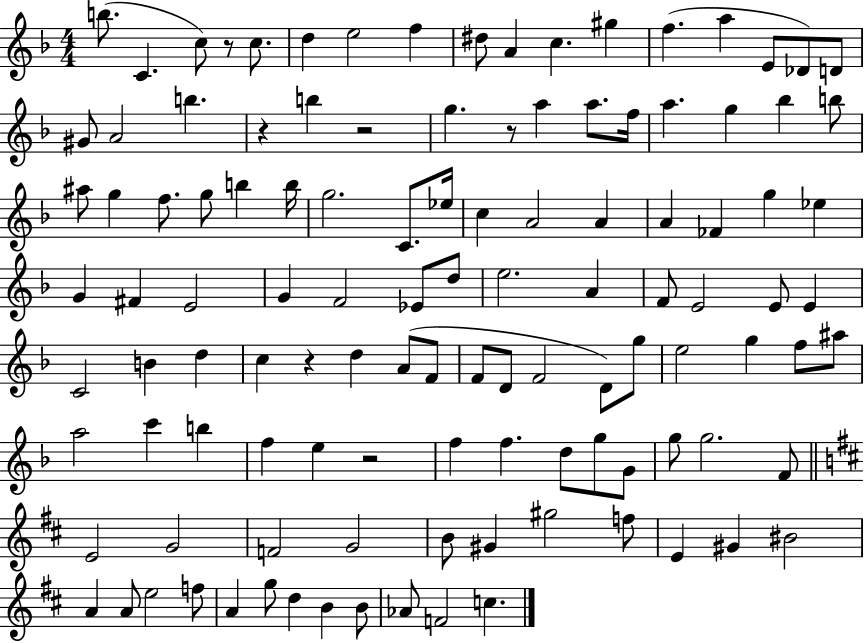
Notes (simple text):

B5/e. C4/q. C5/e R/e C5/e. D5/q E5/h F5/q D#5/e A4/q C5/q. G#5/q F5/q. A5/q E4/e Db4/e D4/e G#4/e A4/h B5/q. R/q B5/q R/h G5/q. R/e A5/q A5/e. F5/s A5/q. G5/q Bb5/q B5/e A#5/e G5/q F5/e. G5/e B5/q B5/s G5/h. C4/e. Eb5/s C5/q A4/h A4/q A4/q Fb4/q G5/q Eb5/q G4/q F#4/q E4/h G4/q F4/h Eb4/e D5/e E5/h. A4/q F4/e E4/h E4/e E4/q C4/h B4/q D5/q C5/q R/q D5/q A4/e F4/e F4/e D4/e F4/h D4/e G5/e E5/h G5/q F5/e A#5/e A5/h C6/q B5/q F5/q E5/q R/h F5/q F5/q. D5/e G5/e G4/e G5/e G5/h. F4/e E4/h G4/h F4/h G4/h B4/e G#4/q G#5/h F5/e E4/q G#4/q B#4/h A4/q A4/e E5/h F5/e A4/q G5/e D5/q B4/q B4/e Ab4/e F4/h C5/q.